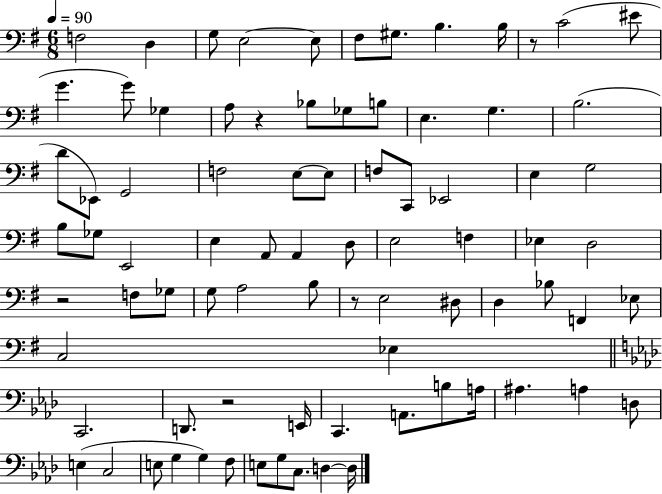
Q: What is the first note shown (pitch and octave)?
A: F3